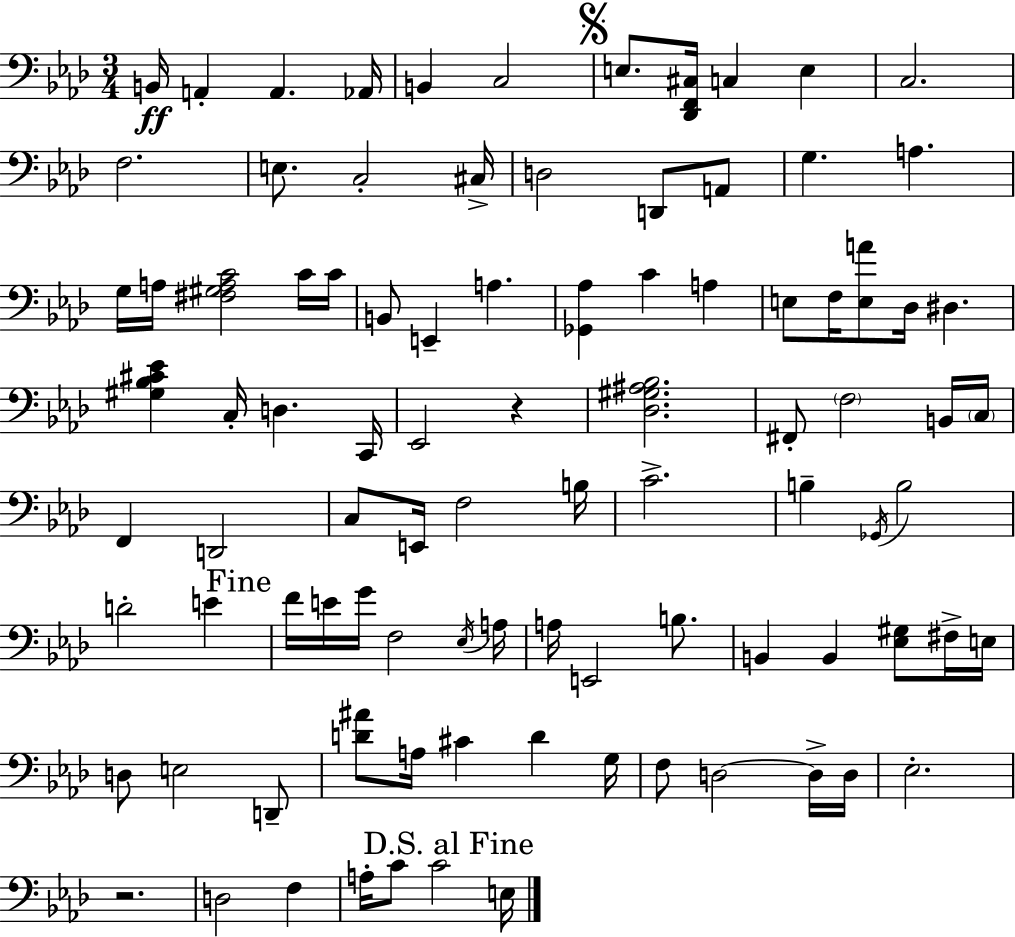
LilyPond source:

{
  \clef bass
  \numericTimeSignature
  \time 3/4
  \key aes \major
  b,16\ff a,4-. a,4. aes,16 | b,4 c2 | \mark \markup { \musicglyph "scripts.segno" } e8. <des, f, cis>16 c4 e4 | c2. | \break f2. | e8. c2-. cis16-> | d2 d,8 a,8 | g4. a4. | \break g16 a16 <fis gis a c'>2 c'16 c'16 | b,8 e,4-- a4. | <ges, aes>4 c'4 a4 | e8 f16 <e a'>8 des16 dis4. | \break <gis bes cis' ees'>4 c16-. d4. c,16 | ees,2 r4 | <des gis ais bes>2. | fis,8-. \parenthesize f2 b,16 \parenthesize c16 | \break f,4 d,2 | c8 e,16 f2 b16 | c'2.-> | b4-- \acciaccatura { ges,16 } b2 | \break d'2-. e'4 | \once \override Score.RehearsalMark.break-visibility = #begin-of-line-invisible \once \override Score.RehearsalMark.self-alignment-X = #RIGHT \mark "Fine" f'16 e'16 g'16 f2 \acciaccatura { ees16 } a16 | a16 e,2 b8. | b,4 b,4 <ees gis>8 fis16-> e16 | \break d8 e2 d,8-- | <d' ais'>8 a16 cis'4 d'4 g16 | f8 d2~ d16-> d16 | ees2.-. | \break r2. | d2 f4 | a16-. c'8 c'2 e16 | \once \override Score.RehearsalMark.break-visibility = #begin-of-line-invisible \once \override Score.RehearsalMark.self-alignment-X = #RIGHT \mark "D.S. al Fine" \bar "|."
}